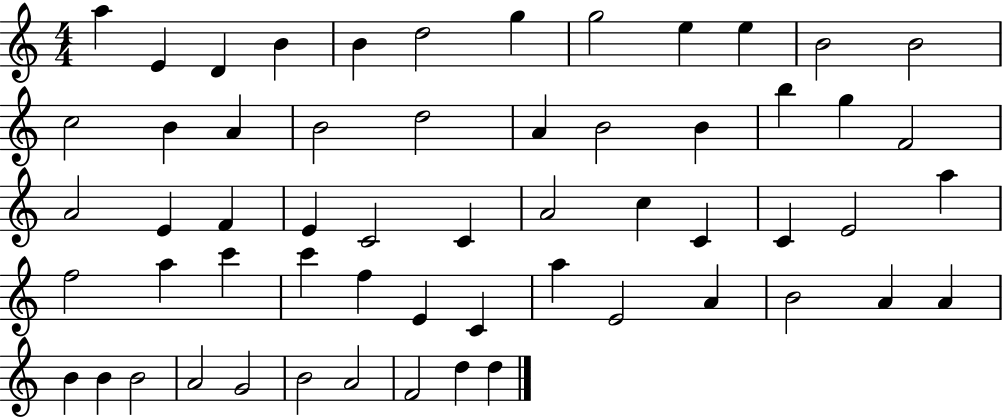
{
  \clef treble
  \numericTimeSignature
  \time 4/4
  \key c \major
  a''4 e'4 d'4 b'4 | b'4 d''2 g''4 | g''2 e''4 e''4 | b'2 b'2 | \break c''2 b'4 a'4 | b'2 d''2 | a'4 b'2 b'4 | b''4 g''4 f'2 | \break a'2 e'4 f'4 | e'4 c'2 c'4 | a'2 c''4 c'4 | c'4 e'2 a''4 | \break f''2 a''4 c'''4 | c'''4 f''4 e'4 c'4 | a''4 e'2 a'4 | b'2 a'4 a'4 | \break b'4 b'4 b'2 | a'2 g'2 | b'2 a'2 | f'2 d''4 d''4 | \break \bar "|."
}